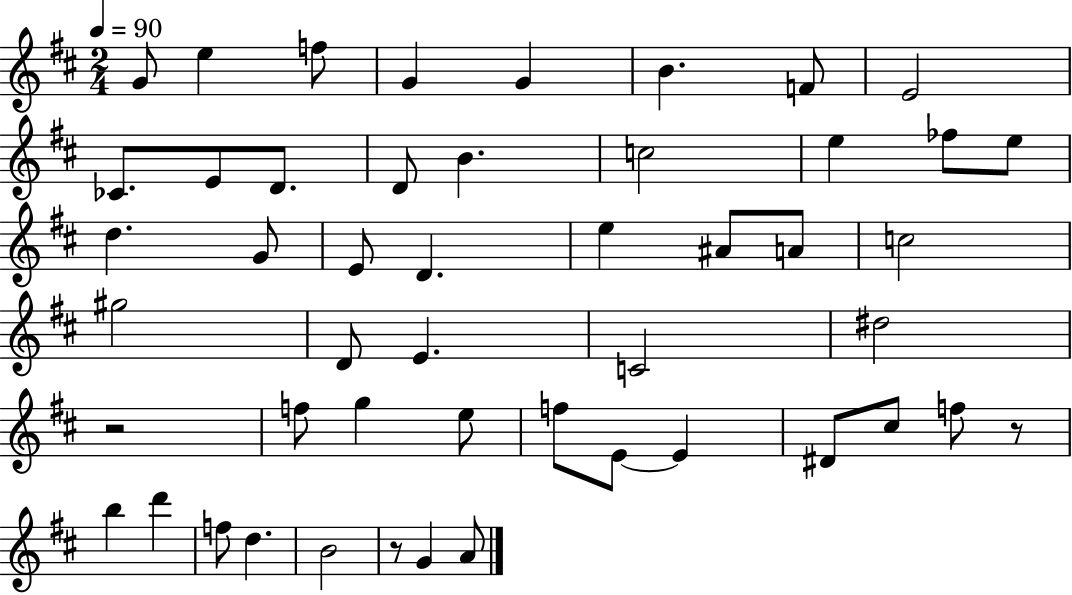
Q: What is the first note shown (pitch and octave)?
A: G4